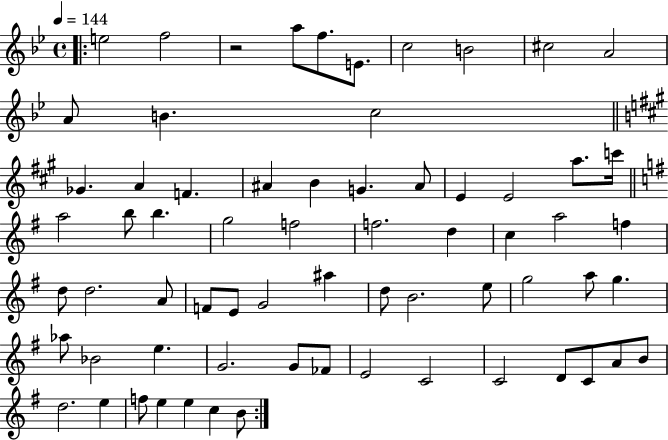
X:1
T:
M:C
L:1/8
Q:1/4=144
K:Bb
|: =e4 f4 | z4 a f3/2 =E3/2 | c4 =B4 | ^c4 A4 |
A =B3 c4 ||
K:A
_G3 A2 =F3 | ^A2 B2 =G3 ^A | E2 E4 a3/2 =c'/2 ||
K:G
a4 b b3 | g4 =f4 | =f6 d2 | c2 a4 =f2 |
d d6 A | =F E G4 ^a2 | d B6 e | g4 a g3 |
_a _B4 e3 | G6 G _F | E4 C4 | C4 D C A B |
d6 e2 | =f e2 e2 c2 B :|